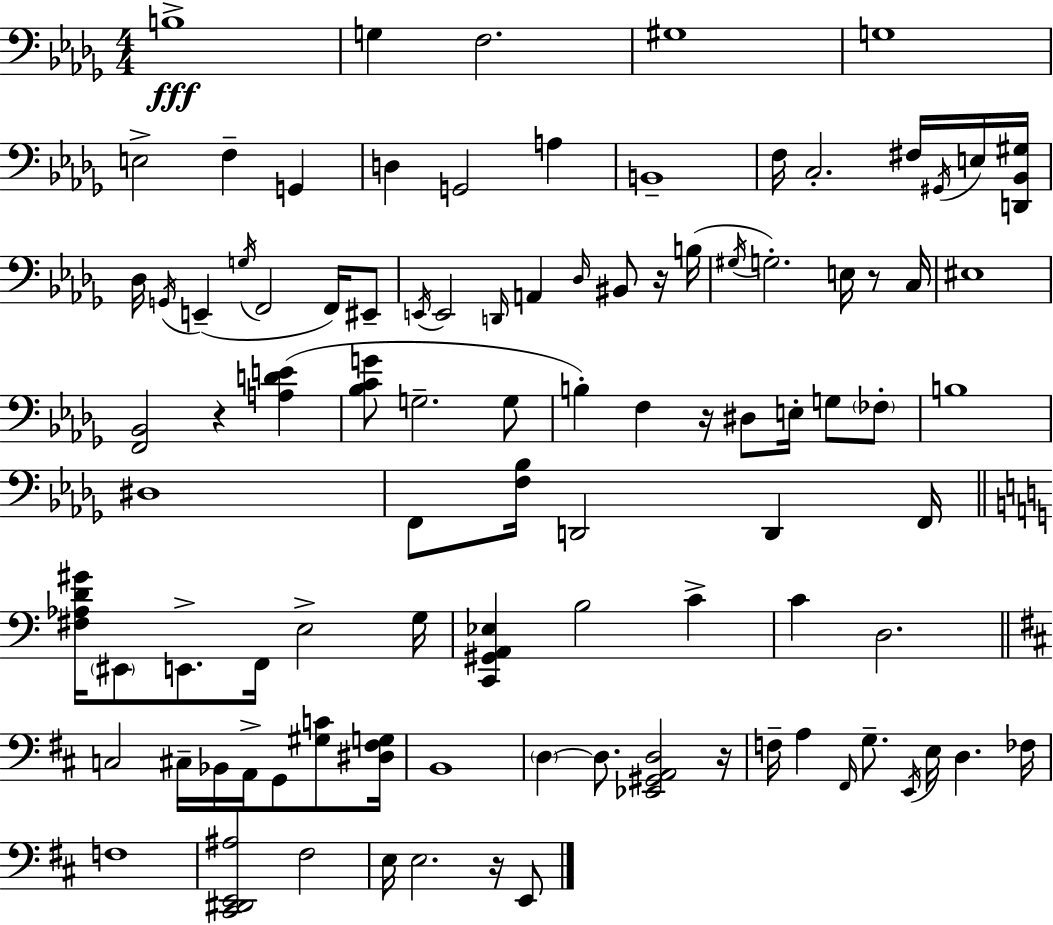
{
  \clef bass
  \numericTimeSignature
  \time 4/4
  \key bes \minor
  b1->\fff | g4 f2. | gis1 | g1 | \break e2-> f4-- g,4 | d4 g,2 a4 | b,1-- | f16 c2.-. fis16 \acciaccatura { gis,16 } e16 <d, bes, gis>16 | \break des16 \acciaccatura { g,16 }( e,4-- \acciaccatura { g16 } f,2 f,16) eis,8-- | \acciaccatura { e,16 } e,2 \grace { d,16 } a,4 \grace { des16 } bis,8 r16 b16( | \acciaccatura { gis16 } g2.-.) e16 r8 c16 | eis1 | \break <f, bes,>2 r4 <a d' e'>4( | <bes c' g'>8 g2.-- g8 | b4-.) f4 r16 dis8 e16-. g8 \parenthesize fes8-. | b1 | \break dis1 | f,8 <f bes>16 d,2 d,4 f,16 | \bar "||" \break \key c \major <fis aes d' gis'>16 \parenthesize eis,8 e,8.-> f,16 e2-> g16 | <c, gis, a, ees>4 b2 c'4-> | c'4 d2. | \bar "||" \break \key b \minor c2 cis16-- bes,16 a,16-> g,8 <gis c'>8 <dis fis g>16 | b,1 | \parenthesize d4~ d8. <ees, gis, a, d>2 r16 | f16-- a4 \grace { fis,16 } g8.-- \acciaccatura { e,16 } e16 d4. fes16 | \break f1 | <cis, dis, e, ais>2 fis2 | e16 e2. r16 e,8 | \bar "|."
}